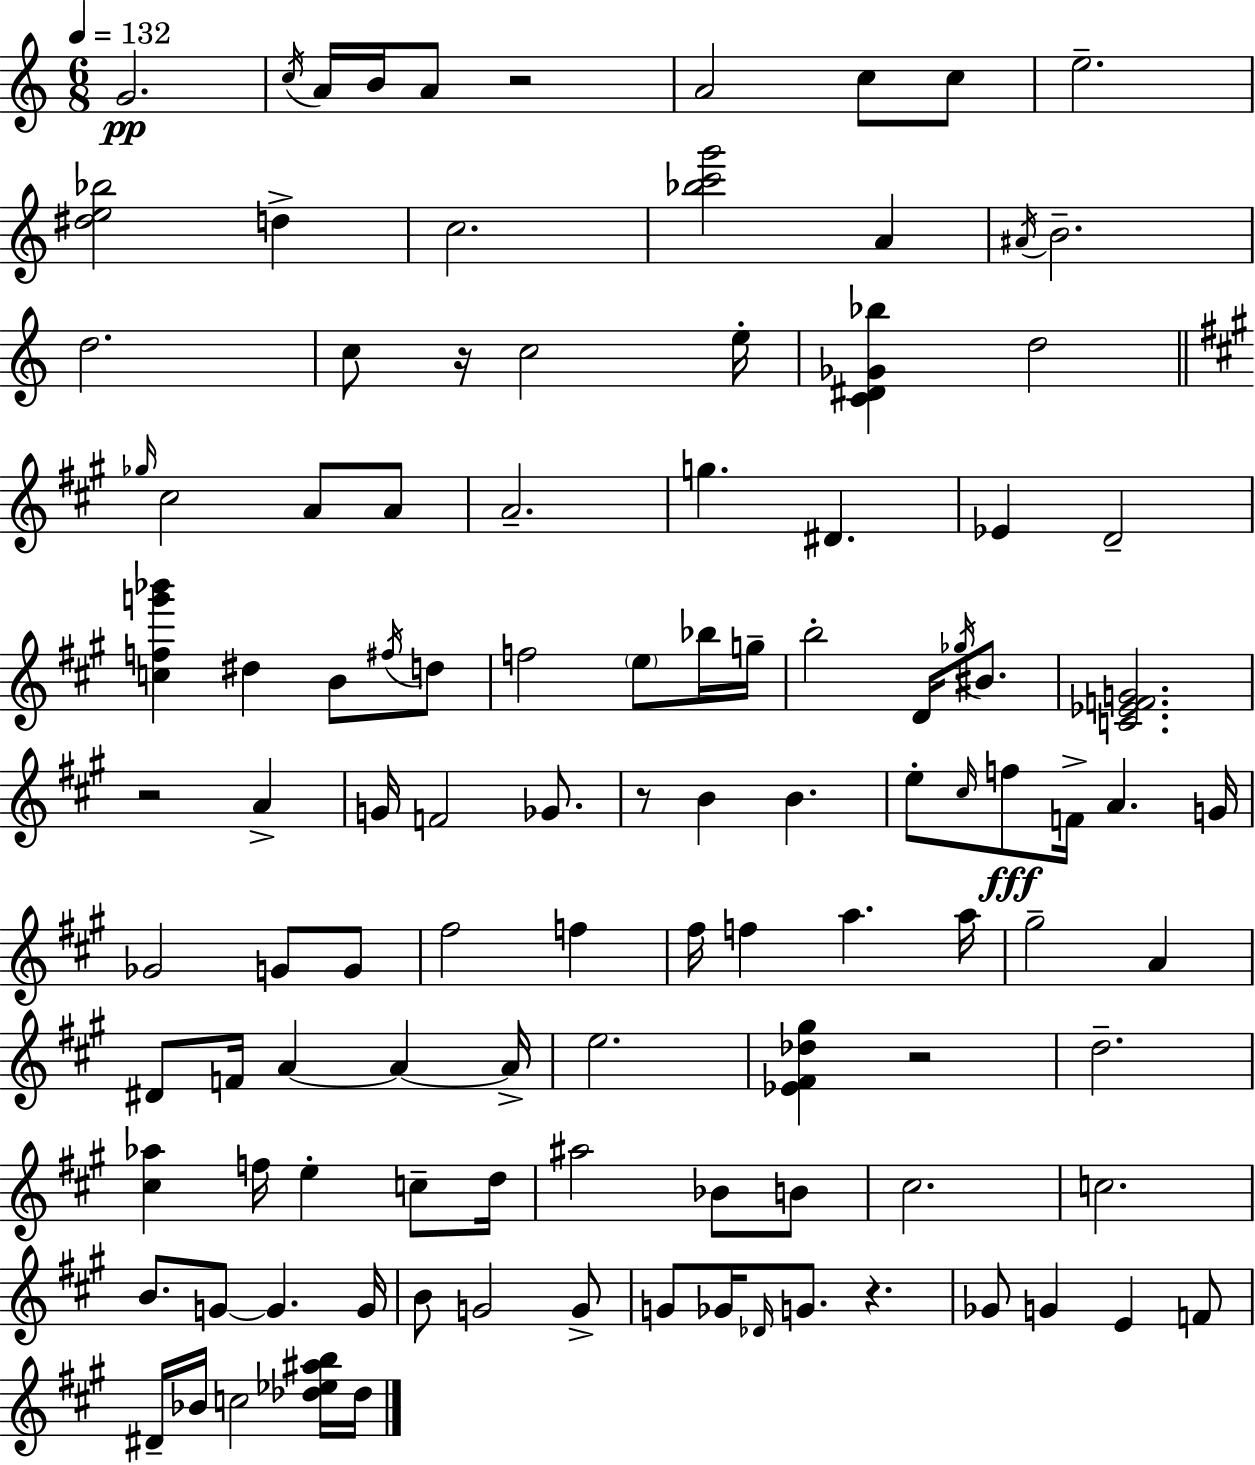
G4/h. {C5/s} A4/s B4/s A4/e R/h A4/h C5/e C5/e E5/h. [D#5,E5,Bb5]/h D5/q C5/h. [Bb5,C6,G6]/h A4/q {A#4/s} B4/h. D5/h. C5/e R/s C5/h E5/s [C4,D#4,Gb4,Bb5]/q D5/h {Gb5/s} C#5/h A4/e A4/e A4/h. G5/q. D#4/q. Eb4/q D4/h [C5,F5,G6,Bb6]/q D#5/q B4/e {F#5/s} D5/e F5/h E5/e Bb5/s G5/s B5/h D4/s {Gb5/s} B#4/e. [C4,Eb4,F4,G4]/h. R/h A4/q G4/s F4/h Gb4/e. R/e B4/q B4/q. E5/e {C#5/s} F5/e F4/s A4/q. G4/s Gb4/h G4/e G4/e F#5/h F5/q F#5/s F5/q A5/q. A5/s G#5/h A4/q D#4/e F4/s A4/q A4/q A4/s E5/h. [Eb4,F#4,Db5,G#5]/q R/h D5/h. [C#5,Ab5]/q F5/s E5/q C5/e D5/s A#5/h Bb4/e B4/e C#5/h. C5/h. B4/e. G4/e G4/q. G4/s B4/e G4/h G4/e G4/e Gb4/s {Db4/s} G4/e. R/q. Gb4/e G4/q E4/q F4/e D#4/s Bb4/s C5/h [Db5,Eb5,A#5,B5]/s Db5/s